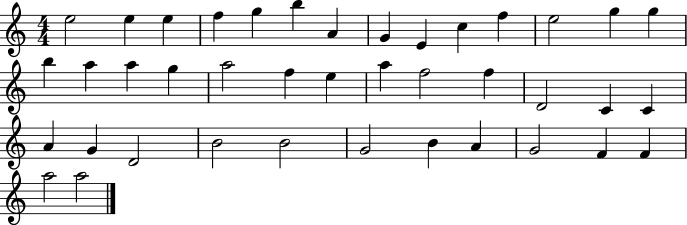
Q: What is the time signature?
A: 4/4